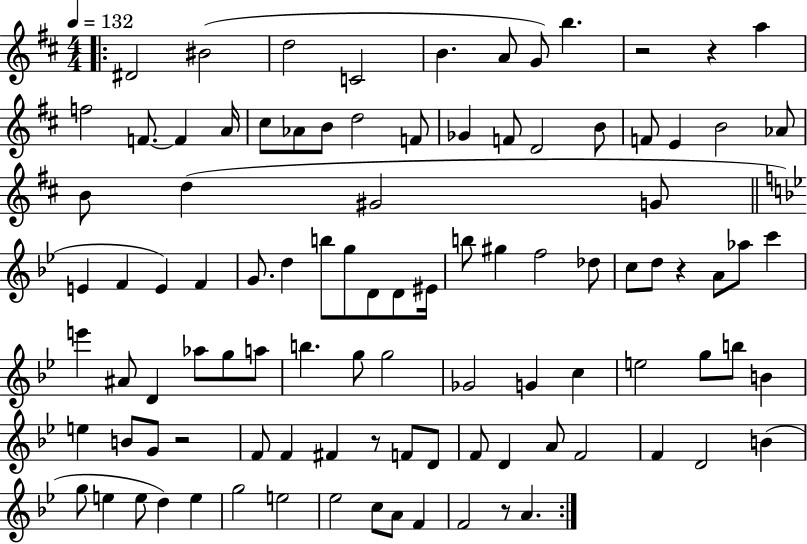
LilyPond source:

{
  \clef treble
  \numericTimeSignature
  \time 4/4
  \key d \major
  \tempo 4 = 132
  \repeat volta 2 { \bar ".|:" dis'2 bis'2( | d''2 c'2 | b'4. a'8 g'8) b''4. | r2 r4 a''4 | \break f''2 f'8.~ f'4 a'16 | cis''8 aes'8 b'8 d''2 f'8 | ges'4 f'8 d'2 b'8 | f'8 e'4 b'2 aes'8 | \break b'8 d''4( gis'2 g'8 | \bar "||" \break \key g \minor e'4 f'4 e'4) f'4 | g'8. d''4 b''8 g''8 d'8 d'8 eis'16 | b''8 gis''4 f''2 des''8 | c''8 d''8 r4 a'8 aes''8 c'''4 | \break e'''4 ais'8 d'4 aes''8 g''8 a''8 | b''4. g''8 g''2 | ges'2 g'4 c''4 | e''2 g''8 b''8 b'4 | \break e''4 b'8 g'8 r2 | f'8 f'4 fis'4 r8 f'8 d'8 | f'8 d'4 a'8 f'2 | f'4 d'2 b'4( | \break g''8 e''4 e''8 d''4) e''4 | g''2 e''2 | ees''2 c''8 a'8 f'4 | f'2 r8 a'4. | \break }
}